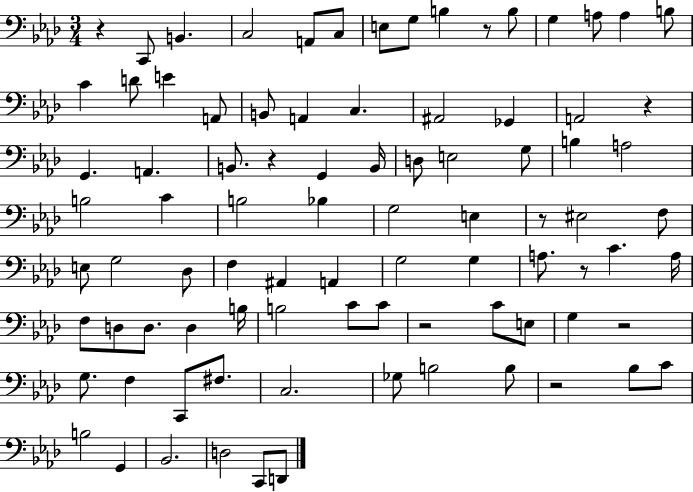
R/q C2/e B2/q. C3/h A2/e C3/e E3/e G3/e B3/q R/e B3/e G3/q A3/e A3/q B3/e C4/q D4/e E4/q A2/e B2/e A2/q C3/q. A#2/h Gb2/q A2/h R/q G2/q. A2/q. B2/e. R/q G2/q B2/s D3/e E3/h G3/e B3/q A3/h B3/h C4/q B3/h Bb3/q G3/h E3/q R/e E#3/h F3/e E3/e G3/h Db3/e F3/q A#2/q A2/q G3/h G3/q A3/e. R/e C4/q. A3/s F3/e D3/e D3/e. D3/q B3/s B3/h C4/e C4/e R/h C4/e E3/e G3/q R/h G3/e. F3/q C2/e F#3/e. C3/h. Gb3/e B3/h B3/e R/h Bb3/e C4/e B3/h G2/q Bb2/h. D3/h C2/e D2/e